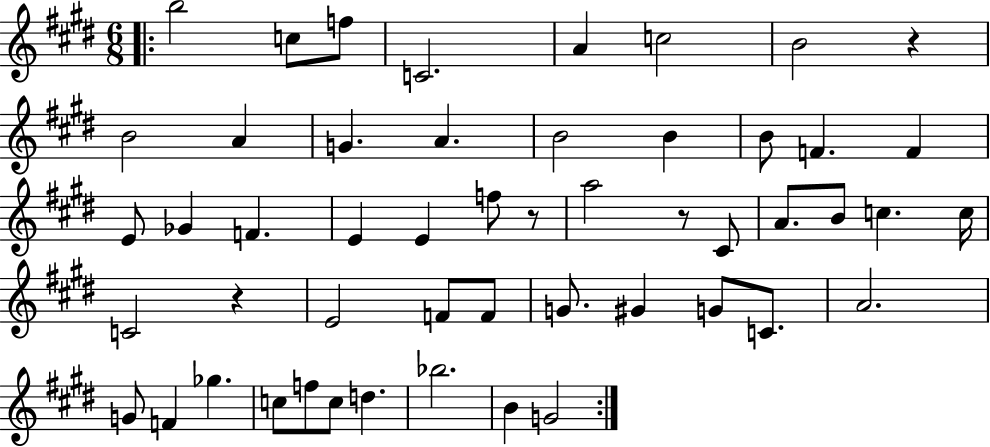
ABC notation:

X:1
T:
M:6/8
L:1/8
K:E
|: b4 =c =f | =C6 | A2 =c4 | B4 z2 |
B4 A2 | =G3 A3 | B4 B2 | B =F3 =F2 |
E _G2 =F3 | E2 E2 =f z | a4 z C | A3/2 B =c3 =c/2 |
=C4 z2 | E4 =F =F | =G3/2 ^G2 =G =C3/2 | A6 |
=G =F2 _g3 | =c =f =c =d3 | _b6 | B2 =G4 :|